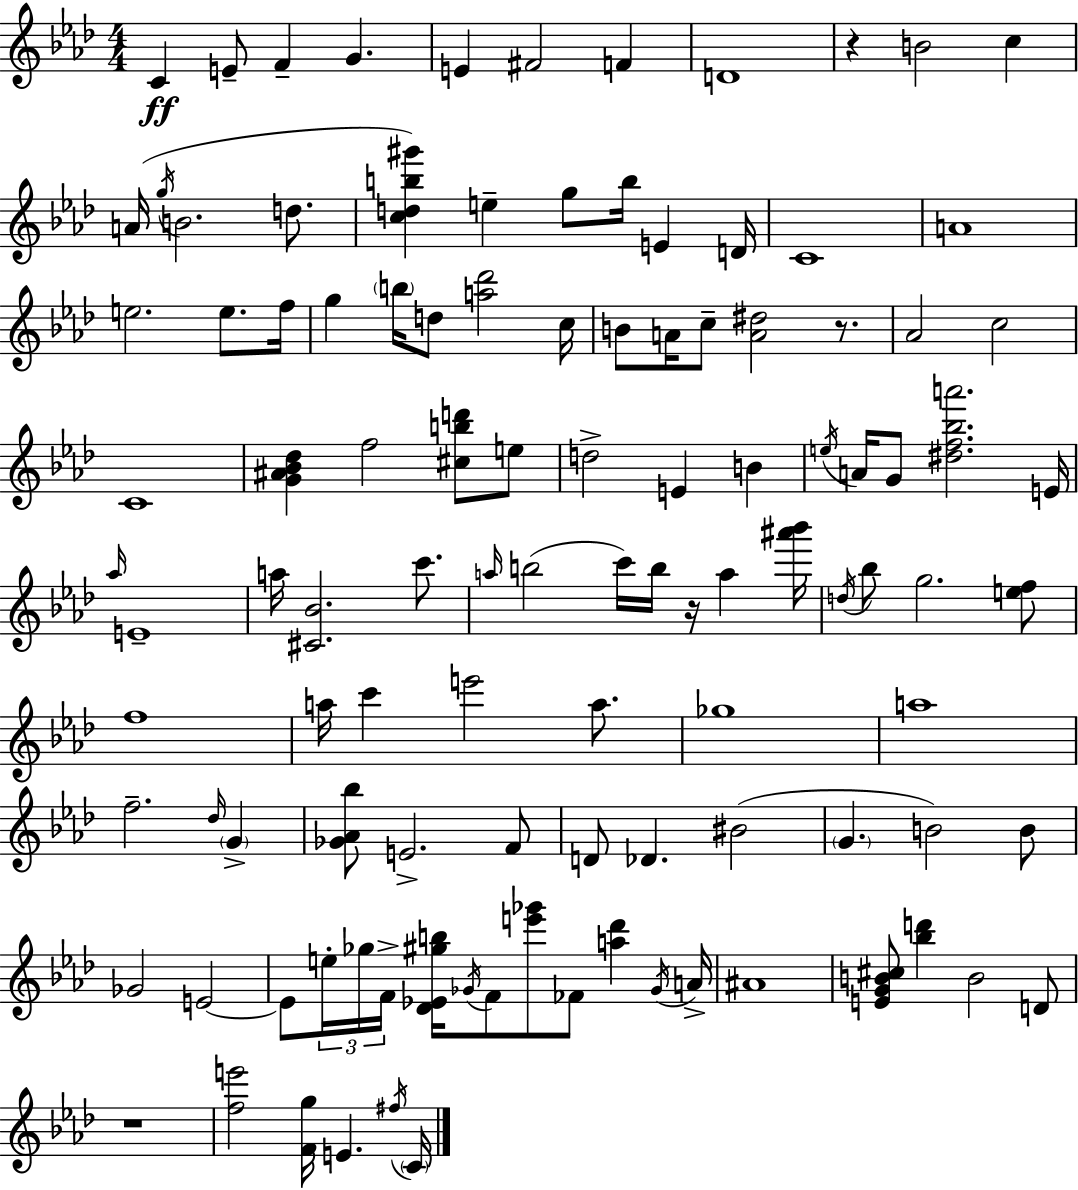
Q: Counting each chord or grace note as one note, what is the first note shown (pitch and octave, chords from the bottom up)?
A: C4